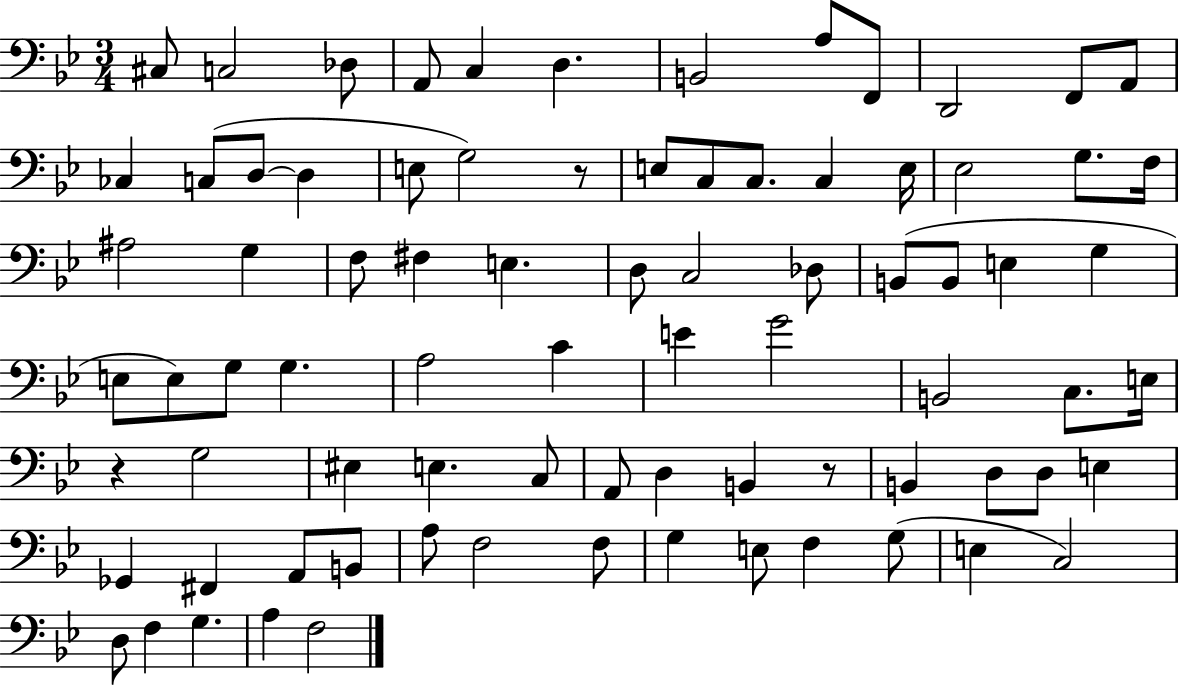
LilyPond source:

{
  \clef bass
  \numericTimeSignature
  \time 3/4
  \key bes \major
  cis8 c2 des8 | a,8 c4 d4. | b,2 a8 f,8 | d,2 f,8 a,8 | \break ces4 c8( d8~ d4 | e8 g2) r8 | e8 c8 c8. c4 e16 | ees2 g8. f16 | \break ais2 g4 | f8 fis4 e4. | d8 c2 des8 | b,8( b,8 e4 g4 | \break e8 e8) g8 g4. | a2 c'4 | e'4 g'2 | b,2 c8. e16 | \break r4 g2 | eis4 e4. c8 | a,8 d4 b,4 r8 | b,4 d8 d8 e4 | \break ges,4 fis,4 a,8 b,8 | a8 f2 f8 | g4 e8 f4 g8( | e4 c2) | \break d8 f4 g4. | a4 f2 | \bar "|."
}